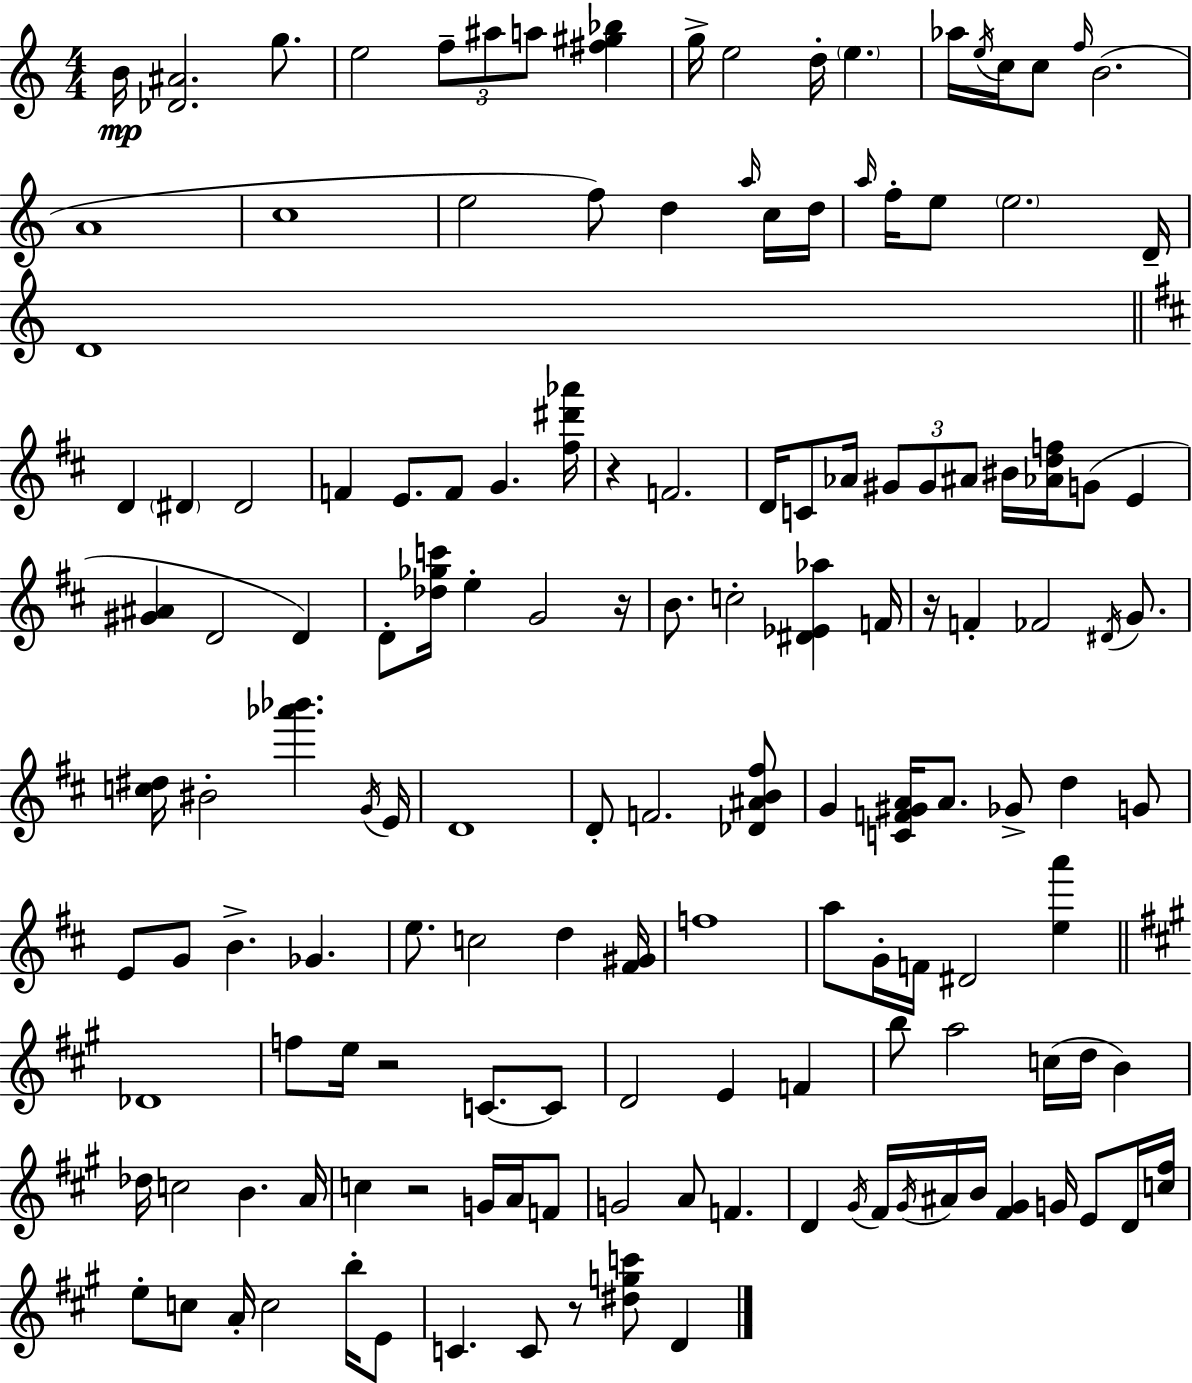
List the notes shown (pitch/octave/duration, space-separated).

B4/s [Db4,A#4]/h. G5/e. E5/h 3(F5/e A#5/e A5/e) [F#5,G#5,Bb5]/q G5/s E5/h D5/s E5/q. Ab5/s {E5/s} C5/s C5/e {F5/s} B4/h. A4/w C5/w E5/h F5/e D5/q {A5/s} C5/s D5/s {A5/s} F5/s E5/e E5/h. D4/s D4/w D4/q D#4/q D#4/h F4/q E4/e. F4/e G4/q. [F#5,D#6,Ab6]/s R/q F4/h. D4/s C4/e Ab4/s 3(G#4/e G#4/e A#4/e) B#4/s [Ab4,D5,F5]/s G4/e E4/q [G#4,A#4]/q D4/h D4/q D4/e [Db5,Gb5,C6]/s E5/q G4/h R/s B4/e. C5/h [D#4,Eb4,Ab5]/q F4/s R/s F4/q Fb4/h {D#4/s} G4/e. [C5,D#5]/s B#4/h [Ab6,Bb6]/q. {G4/s} E4/s D4/w D4/e F4/h. [Db4,A#4,B4,F#5]/e G4/q [C4,F4,G#4,A4]/s A4/e. Gb4/e D5/q G4/e E4/e G4/e B4/q. Gb4/q. E5/e. C5/h D5/q [F#4,G#4]/s F5/w A5/e G4/s F4/s D#4/h [E5,A6]/q Db4/w F5/e E5/s R/h C4/e. C4/e D4/h E4/q F4/q B5/e A5/h C5/s D5/s B4/q Db5/s C5/h B4/q. A4/s C5/q R/h G4/s A4/s F4/e G4/h A4/e F4/q. D4/q {G#4/s} F#4/s {G#4/s} A#4/s B4/s [F#4,G#4]/q G4/s E4/e D4/s [C5,F#5]/s E5/e C5/e A4/s C5/h B5/s E4/e C4/q. C4/e R/e [D#5,G5,C6]/e D4/q